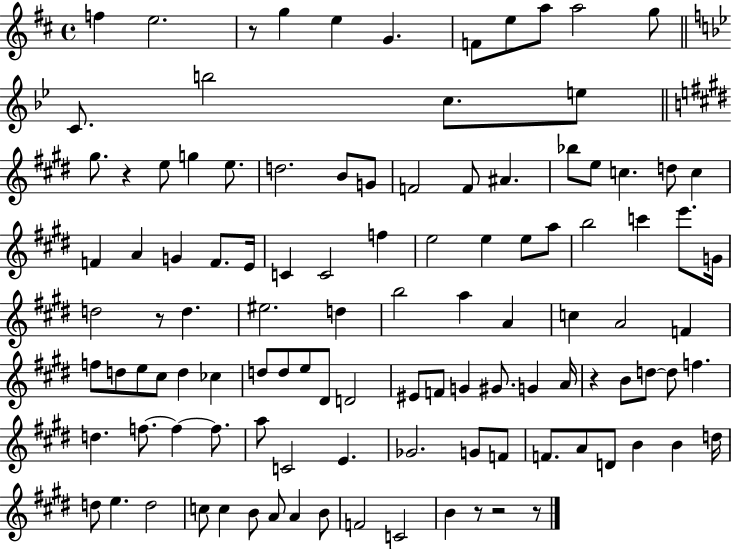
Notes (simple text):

F5/q E5/h. R/e G5/q E5/q G4/q. F4/e E5/e A5/e A5/h G5/e C4/e. B5/h C5/e. E5/e G#5/e. R/q E5/e G5/q E5/e. D5/h. B4/e G4/e F4/h F4/e A#4/q. Bb5/e E5/e C5/q. D5/e C5/q F4/q A4/q G4/q F4/e. E4/s C4/q C4/h F5/q E5/h E5/q E5/e A5/e B5/h C6/q E6/e. G4/s D5/h R/e D5/q. E#5/h. D5/q B5/h A5/q A4/q C5/q A4/h F4/q F5/e D5/e E5/e C#5/e D5/q Cb5/q D5/e D5/e E5/e D#4/e D4/h E#4/e F4/e G4/q G#4/e. G4/q A4/s R/q B4/e D5/e D5/e F5/q. D5/q. F5/e. F5/q F5/e. A5/e C4/h E4/q. Gb4/h. G4/e F4/e F4/e. A4/e D4/e B4/q B4/q D5/s D5/e E5/q. D5/h C5/e C5/q B4/e A4/e A4/q B4/e F4/h C4/h B4/q R/e R/h R/e